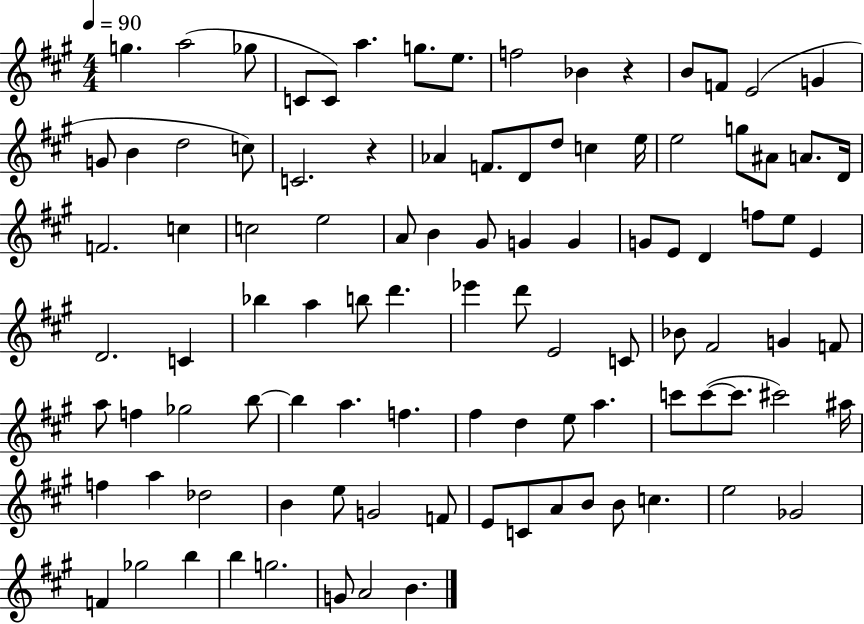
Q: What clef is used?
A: treble